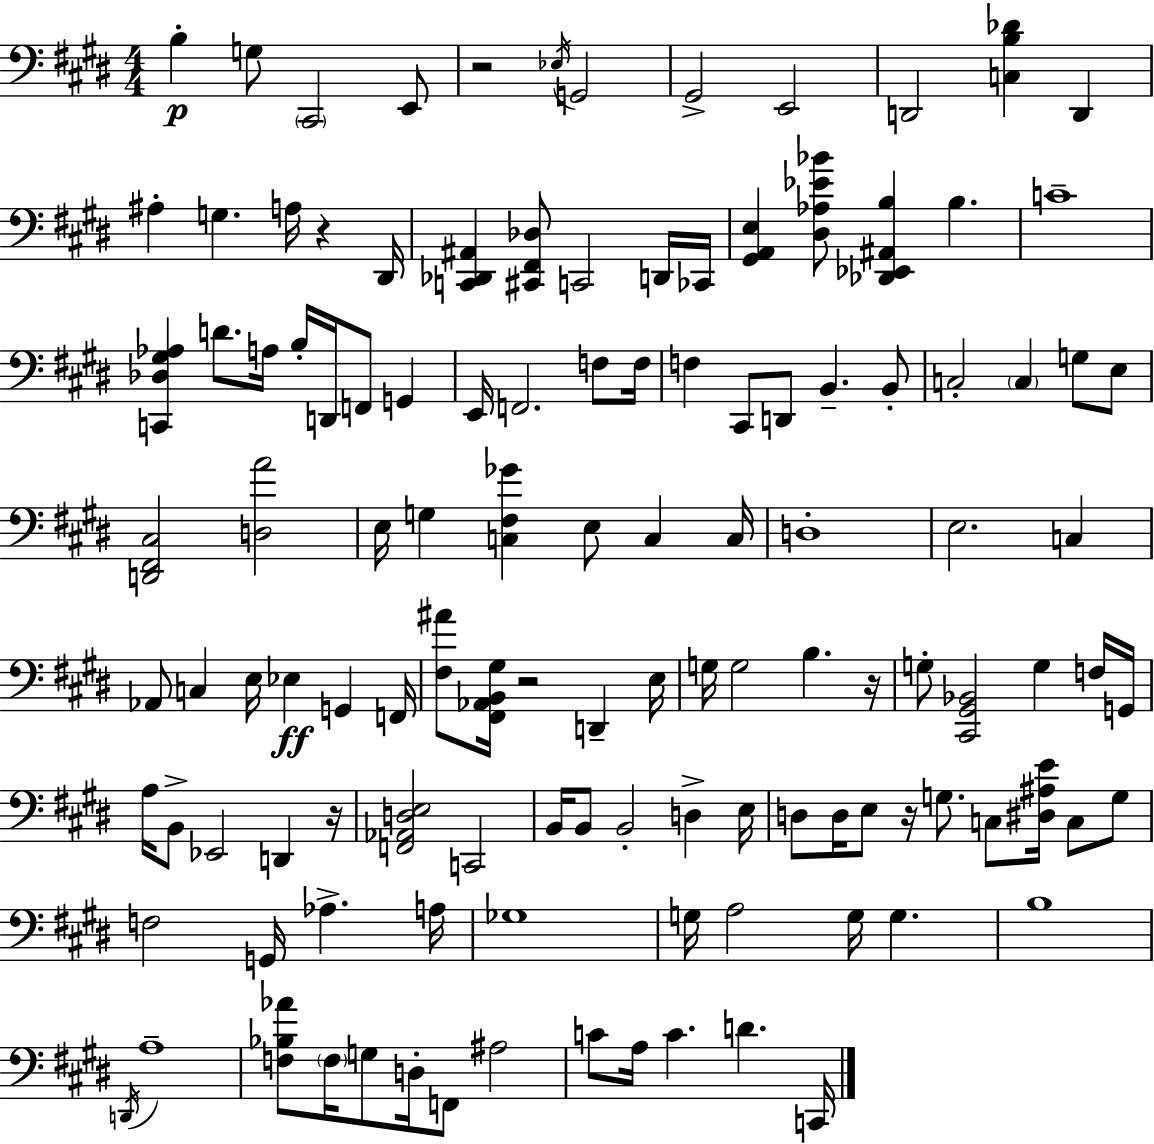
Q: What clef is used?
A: bass